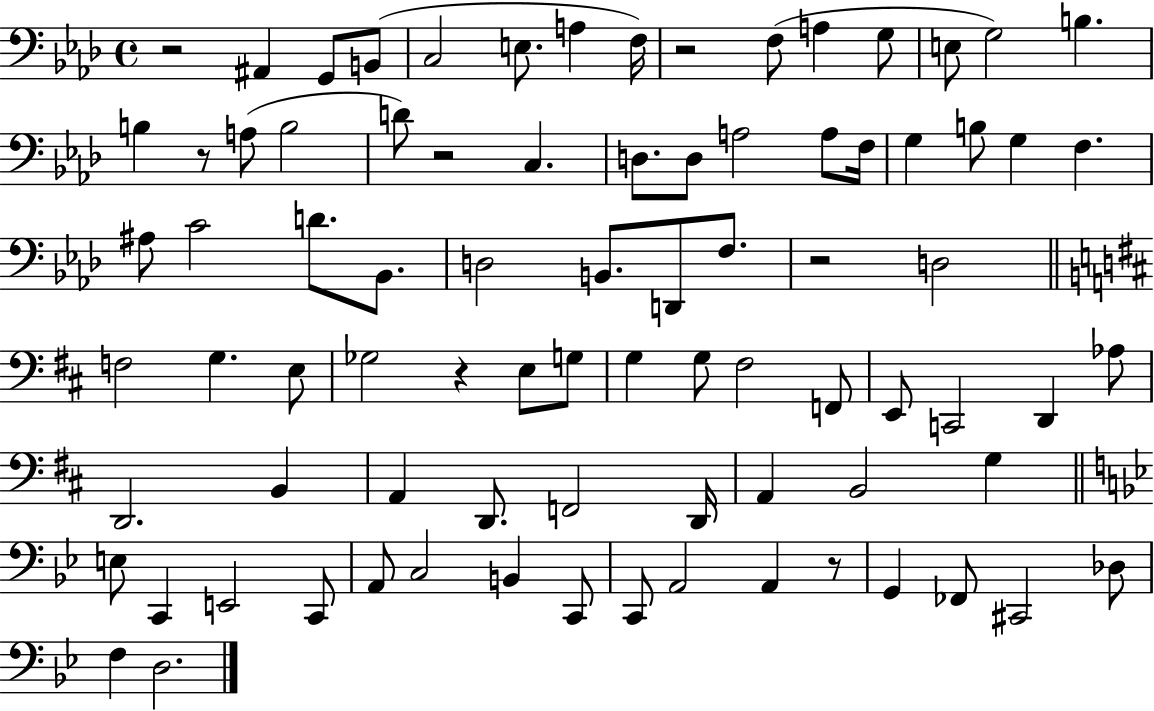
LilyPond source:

{
  \clef bass
  \time 4/4
  \defaultTimeSignature
  \key aes \major
  r2 ais,4 g,8 b,8( | c2 e8. a4 f16) | r2 f8( a4 g8 | e8 g2) b4. | \break b4 r8 a8( b2 | d'8) r2 c4. | d8. d8 a2 a8 f16 | g4 b8 g4 f4. | \break ais8 c'2 d'8. bes,8. | d2 b,8. d,8 f8. | r2 d2 | \bar "||" \break \key b \minor f2 g4. e8 | ges2 r4 e8 g8 | g4 g8 fis2 f,8 | e,8 c,2 d,4 aes8 | \break d,2. b,4 | a,4 d,8. f,2 d,16 | a,4 b,2 g4 | \bar "||" \break \key bes \major e8 c,4 e,2 c,8 | a,8 c2 b,4 c,8 | c,8 a,2 a,4 r8 | g,4 fes,8 cis,2 des8 | \break f4 d2. | \bar "|."
}